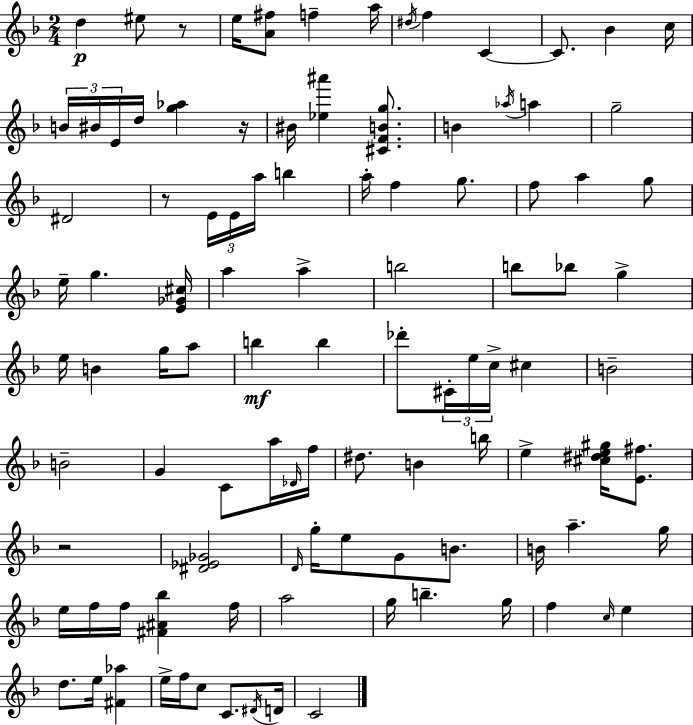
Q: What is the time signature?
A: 2/4